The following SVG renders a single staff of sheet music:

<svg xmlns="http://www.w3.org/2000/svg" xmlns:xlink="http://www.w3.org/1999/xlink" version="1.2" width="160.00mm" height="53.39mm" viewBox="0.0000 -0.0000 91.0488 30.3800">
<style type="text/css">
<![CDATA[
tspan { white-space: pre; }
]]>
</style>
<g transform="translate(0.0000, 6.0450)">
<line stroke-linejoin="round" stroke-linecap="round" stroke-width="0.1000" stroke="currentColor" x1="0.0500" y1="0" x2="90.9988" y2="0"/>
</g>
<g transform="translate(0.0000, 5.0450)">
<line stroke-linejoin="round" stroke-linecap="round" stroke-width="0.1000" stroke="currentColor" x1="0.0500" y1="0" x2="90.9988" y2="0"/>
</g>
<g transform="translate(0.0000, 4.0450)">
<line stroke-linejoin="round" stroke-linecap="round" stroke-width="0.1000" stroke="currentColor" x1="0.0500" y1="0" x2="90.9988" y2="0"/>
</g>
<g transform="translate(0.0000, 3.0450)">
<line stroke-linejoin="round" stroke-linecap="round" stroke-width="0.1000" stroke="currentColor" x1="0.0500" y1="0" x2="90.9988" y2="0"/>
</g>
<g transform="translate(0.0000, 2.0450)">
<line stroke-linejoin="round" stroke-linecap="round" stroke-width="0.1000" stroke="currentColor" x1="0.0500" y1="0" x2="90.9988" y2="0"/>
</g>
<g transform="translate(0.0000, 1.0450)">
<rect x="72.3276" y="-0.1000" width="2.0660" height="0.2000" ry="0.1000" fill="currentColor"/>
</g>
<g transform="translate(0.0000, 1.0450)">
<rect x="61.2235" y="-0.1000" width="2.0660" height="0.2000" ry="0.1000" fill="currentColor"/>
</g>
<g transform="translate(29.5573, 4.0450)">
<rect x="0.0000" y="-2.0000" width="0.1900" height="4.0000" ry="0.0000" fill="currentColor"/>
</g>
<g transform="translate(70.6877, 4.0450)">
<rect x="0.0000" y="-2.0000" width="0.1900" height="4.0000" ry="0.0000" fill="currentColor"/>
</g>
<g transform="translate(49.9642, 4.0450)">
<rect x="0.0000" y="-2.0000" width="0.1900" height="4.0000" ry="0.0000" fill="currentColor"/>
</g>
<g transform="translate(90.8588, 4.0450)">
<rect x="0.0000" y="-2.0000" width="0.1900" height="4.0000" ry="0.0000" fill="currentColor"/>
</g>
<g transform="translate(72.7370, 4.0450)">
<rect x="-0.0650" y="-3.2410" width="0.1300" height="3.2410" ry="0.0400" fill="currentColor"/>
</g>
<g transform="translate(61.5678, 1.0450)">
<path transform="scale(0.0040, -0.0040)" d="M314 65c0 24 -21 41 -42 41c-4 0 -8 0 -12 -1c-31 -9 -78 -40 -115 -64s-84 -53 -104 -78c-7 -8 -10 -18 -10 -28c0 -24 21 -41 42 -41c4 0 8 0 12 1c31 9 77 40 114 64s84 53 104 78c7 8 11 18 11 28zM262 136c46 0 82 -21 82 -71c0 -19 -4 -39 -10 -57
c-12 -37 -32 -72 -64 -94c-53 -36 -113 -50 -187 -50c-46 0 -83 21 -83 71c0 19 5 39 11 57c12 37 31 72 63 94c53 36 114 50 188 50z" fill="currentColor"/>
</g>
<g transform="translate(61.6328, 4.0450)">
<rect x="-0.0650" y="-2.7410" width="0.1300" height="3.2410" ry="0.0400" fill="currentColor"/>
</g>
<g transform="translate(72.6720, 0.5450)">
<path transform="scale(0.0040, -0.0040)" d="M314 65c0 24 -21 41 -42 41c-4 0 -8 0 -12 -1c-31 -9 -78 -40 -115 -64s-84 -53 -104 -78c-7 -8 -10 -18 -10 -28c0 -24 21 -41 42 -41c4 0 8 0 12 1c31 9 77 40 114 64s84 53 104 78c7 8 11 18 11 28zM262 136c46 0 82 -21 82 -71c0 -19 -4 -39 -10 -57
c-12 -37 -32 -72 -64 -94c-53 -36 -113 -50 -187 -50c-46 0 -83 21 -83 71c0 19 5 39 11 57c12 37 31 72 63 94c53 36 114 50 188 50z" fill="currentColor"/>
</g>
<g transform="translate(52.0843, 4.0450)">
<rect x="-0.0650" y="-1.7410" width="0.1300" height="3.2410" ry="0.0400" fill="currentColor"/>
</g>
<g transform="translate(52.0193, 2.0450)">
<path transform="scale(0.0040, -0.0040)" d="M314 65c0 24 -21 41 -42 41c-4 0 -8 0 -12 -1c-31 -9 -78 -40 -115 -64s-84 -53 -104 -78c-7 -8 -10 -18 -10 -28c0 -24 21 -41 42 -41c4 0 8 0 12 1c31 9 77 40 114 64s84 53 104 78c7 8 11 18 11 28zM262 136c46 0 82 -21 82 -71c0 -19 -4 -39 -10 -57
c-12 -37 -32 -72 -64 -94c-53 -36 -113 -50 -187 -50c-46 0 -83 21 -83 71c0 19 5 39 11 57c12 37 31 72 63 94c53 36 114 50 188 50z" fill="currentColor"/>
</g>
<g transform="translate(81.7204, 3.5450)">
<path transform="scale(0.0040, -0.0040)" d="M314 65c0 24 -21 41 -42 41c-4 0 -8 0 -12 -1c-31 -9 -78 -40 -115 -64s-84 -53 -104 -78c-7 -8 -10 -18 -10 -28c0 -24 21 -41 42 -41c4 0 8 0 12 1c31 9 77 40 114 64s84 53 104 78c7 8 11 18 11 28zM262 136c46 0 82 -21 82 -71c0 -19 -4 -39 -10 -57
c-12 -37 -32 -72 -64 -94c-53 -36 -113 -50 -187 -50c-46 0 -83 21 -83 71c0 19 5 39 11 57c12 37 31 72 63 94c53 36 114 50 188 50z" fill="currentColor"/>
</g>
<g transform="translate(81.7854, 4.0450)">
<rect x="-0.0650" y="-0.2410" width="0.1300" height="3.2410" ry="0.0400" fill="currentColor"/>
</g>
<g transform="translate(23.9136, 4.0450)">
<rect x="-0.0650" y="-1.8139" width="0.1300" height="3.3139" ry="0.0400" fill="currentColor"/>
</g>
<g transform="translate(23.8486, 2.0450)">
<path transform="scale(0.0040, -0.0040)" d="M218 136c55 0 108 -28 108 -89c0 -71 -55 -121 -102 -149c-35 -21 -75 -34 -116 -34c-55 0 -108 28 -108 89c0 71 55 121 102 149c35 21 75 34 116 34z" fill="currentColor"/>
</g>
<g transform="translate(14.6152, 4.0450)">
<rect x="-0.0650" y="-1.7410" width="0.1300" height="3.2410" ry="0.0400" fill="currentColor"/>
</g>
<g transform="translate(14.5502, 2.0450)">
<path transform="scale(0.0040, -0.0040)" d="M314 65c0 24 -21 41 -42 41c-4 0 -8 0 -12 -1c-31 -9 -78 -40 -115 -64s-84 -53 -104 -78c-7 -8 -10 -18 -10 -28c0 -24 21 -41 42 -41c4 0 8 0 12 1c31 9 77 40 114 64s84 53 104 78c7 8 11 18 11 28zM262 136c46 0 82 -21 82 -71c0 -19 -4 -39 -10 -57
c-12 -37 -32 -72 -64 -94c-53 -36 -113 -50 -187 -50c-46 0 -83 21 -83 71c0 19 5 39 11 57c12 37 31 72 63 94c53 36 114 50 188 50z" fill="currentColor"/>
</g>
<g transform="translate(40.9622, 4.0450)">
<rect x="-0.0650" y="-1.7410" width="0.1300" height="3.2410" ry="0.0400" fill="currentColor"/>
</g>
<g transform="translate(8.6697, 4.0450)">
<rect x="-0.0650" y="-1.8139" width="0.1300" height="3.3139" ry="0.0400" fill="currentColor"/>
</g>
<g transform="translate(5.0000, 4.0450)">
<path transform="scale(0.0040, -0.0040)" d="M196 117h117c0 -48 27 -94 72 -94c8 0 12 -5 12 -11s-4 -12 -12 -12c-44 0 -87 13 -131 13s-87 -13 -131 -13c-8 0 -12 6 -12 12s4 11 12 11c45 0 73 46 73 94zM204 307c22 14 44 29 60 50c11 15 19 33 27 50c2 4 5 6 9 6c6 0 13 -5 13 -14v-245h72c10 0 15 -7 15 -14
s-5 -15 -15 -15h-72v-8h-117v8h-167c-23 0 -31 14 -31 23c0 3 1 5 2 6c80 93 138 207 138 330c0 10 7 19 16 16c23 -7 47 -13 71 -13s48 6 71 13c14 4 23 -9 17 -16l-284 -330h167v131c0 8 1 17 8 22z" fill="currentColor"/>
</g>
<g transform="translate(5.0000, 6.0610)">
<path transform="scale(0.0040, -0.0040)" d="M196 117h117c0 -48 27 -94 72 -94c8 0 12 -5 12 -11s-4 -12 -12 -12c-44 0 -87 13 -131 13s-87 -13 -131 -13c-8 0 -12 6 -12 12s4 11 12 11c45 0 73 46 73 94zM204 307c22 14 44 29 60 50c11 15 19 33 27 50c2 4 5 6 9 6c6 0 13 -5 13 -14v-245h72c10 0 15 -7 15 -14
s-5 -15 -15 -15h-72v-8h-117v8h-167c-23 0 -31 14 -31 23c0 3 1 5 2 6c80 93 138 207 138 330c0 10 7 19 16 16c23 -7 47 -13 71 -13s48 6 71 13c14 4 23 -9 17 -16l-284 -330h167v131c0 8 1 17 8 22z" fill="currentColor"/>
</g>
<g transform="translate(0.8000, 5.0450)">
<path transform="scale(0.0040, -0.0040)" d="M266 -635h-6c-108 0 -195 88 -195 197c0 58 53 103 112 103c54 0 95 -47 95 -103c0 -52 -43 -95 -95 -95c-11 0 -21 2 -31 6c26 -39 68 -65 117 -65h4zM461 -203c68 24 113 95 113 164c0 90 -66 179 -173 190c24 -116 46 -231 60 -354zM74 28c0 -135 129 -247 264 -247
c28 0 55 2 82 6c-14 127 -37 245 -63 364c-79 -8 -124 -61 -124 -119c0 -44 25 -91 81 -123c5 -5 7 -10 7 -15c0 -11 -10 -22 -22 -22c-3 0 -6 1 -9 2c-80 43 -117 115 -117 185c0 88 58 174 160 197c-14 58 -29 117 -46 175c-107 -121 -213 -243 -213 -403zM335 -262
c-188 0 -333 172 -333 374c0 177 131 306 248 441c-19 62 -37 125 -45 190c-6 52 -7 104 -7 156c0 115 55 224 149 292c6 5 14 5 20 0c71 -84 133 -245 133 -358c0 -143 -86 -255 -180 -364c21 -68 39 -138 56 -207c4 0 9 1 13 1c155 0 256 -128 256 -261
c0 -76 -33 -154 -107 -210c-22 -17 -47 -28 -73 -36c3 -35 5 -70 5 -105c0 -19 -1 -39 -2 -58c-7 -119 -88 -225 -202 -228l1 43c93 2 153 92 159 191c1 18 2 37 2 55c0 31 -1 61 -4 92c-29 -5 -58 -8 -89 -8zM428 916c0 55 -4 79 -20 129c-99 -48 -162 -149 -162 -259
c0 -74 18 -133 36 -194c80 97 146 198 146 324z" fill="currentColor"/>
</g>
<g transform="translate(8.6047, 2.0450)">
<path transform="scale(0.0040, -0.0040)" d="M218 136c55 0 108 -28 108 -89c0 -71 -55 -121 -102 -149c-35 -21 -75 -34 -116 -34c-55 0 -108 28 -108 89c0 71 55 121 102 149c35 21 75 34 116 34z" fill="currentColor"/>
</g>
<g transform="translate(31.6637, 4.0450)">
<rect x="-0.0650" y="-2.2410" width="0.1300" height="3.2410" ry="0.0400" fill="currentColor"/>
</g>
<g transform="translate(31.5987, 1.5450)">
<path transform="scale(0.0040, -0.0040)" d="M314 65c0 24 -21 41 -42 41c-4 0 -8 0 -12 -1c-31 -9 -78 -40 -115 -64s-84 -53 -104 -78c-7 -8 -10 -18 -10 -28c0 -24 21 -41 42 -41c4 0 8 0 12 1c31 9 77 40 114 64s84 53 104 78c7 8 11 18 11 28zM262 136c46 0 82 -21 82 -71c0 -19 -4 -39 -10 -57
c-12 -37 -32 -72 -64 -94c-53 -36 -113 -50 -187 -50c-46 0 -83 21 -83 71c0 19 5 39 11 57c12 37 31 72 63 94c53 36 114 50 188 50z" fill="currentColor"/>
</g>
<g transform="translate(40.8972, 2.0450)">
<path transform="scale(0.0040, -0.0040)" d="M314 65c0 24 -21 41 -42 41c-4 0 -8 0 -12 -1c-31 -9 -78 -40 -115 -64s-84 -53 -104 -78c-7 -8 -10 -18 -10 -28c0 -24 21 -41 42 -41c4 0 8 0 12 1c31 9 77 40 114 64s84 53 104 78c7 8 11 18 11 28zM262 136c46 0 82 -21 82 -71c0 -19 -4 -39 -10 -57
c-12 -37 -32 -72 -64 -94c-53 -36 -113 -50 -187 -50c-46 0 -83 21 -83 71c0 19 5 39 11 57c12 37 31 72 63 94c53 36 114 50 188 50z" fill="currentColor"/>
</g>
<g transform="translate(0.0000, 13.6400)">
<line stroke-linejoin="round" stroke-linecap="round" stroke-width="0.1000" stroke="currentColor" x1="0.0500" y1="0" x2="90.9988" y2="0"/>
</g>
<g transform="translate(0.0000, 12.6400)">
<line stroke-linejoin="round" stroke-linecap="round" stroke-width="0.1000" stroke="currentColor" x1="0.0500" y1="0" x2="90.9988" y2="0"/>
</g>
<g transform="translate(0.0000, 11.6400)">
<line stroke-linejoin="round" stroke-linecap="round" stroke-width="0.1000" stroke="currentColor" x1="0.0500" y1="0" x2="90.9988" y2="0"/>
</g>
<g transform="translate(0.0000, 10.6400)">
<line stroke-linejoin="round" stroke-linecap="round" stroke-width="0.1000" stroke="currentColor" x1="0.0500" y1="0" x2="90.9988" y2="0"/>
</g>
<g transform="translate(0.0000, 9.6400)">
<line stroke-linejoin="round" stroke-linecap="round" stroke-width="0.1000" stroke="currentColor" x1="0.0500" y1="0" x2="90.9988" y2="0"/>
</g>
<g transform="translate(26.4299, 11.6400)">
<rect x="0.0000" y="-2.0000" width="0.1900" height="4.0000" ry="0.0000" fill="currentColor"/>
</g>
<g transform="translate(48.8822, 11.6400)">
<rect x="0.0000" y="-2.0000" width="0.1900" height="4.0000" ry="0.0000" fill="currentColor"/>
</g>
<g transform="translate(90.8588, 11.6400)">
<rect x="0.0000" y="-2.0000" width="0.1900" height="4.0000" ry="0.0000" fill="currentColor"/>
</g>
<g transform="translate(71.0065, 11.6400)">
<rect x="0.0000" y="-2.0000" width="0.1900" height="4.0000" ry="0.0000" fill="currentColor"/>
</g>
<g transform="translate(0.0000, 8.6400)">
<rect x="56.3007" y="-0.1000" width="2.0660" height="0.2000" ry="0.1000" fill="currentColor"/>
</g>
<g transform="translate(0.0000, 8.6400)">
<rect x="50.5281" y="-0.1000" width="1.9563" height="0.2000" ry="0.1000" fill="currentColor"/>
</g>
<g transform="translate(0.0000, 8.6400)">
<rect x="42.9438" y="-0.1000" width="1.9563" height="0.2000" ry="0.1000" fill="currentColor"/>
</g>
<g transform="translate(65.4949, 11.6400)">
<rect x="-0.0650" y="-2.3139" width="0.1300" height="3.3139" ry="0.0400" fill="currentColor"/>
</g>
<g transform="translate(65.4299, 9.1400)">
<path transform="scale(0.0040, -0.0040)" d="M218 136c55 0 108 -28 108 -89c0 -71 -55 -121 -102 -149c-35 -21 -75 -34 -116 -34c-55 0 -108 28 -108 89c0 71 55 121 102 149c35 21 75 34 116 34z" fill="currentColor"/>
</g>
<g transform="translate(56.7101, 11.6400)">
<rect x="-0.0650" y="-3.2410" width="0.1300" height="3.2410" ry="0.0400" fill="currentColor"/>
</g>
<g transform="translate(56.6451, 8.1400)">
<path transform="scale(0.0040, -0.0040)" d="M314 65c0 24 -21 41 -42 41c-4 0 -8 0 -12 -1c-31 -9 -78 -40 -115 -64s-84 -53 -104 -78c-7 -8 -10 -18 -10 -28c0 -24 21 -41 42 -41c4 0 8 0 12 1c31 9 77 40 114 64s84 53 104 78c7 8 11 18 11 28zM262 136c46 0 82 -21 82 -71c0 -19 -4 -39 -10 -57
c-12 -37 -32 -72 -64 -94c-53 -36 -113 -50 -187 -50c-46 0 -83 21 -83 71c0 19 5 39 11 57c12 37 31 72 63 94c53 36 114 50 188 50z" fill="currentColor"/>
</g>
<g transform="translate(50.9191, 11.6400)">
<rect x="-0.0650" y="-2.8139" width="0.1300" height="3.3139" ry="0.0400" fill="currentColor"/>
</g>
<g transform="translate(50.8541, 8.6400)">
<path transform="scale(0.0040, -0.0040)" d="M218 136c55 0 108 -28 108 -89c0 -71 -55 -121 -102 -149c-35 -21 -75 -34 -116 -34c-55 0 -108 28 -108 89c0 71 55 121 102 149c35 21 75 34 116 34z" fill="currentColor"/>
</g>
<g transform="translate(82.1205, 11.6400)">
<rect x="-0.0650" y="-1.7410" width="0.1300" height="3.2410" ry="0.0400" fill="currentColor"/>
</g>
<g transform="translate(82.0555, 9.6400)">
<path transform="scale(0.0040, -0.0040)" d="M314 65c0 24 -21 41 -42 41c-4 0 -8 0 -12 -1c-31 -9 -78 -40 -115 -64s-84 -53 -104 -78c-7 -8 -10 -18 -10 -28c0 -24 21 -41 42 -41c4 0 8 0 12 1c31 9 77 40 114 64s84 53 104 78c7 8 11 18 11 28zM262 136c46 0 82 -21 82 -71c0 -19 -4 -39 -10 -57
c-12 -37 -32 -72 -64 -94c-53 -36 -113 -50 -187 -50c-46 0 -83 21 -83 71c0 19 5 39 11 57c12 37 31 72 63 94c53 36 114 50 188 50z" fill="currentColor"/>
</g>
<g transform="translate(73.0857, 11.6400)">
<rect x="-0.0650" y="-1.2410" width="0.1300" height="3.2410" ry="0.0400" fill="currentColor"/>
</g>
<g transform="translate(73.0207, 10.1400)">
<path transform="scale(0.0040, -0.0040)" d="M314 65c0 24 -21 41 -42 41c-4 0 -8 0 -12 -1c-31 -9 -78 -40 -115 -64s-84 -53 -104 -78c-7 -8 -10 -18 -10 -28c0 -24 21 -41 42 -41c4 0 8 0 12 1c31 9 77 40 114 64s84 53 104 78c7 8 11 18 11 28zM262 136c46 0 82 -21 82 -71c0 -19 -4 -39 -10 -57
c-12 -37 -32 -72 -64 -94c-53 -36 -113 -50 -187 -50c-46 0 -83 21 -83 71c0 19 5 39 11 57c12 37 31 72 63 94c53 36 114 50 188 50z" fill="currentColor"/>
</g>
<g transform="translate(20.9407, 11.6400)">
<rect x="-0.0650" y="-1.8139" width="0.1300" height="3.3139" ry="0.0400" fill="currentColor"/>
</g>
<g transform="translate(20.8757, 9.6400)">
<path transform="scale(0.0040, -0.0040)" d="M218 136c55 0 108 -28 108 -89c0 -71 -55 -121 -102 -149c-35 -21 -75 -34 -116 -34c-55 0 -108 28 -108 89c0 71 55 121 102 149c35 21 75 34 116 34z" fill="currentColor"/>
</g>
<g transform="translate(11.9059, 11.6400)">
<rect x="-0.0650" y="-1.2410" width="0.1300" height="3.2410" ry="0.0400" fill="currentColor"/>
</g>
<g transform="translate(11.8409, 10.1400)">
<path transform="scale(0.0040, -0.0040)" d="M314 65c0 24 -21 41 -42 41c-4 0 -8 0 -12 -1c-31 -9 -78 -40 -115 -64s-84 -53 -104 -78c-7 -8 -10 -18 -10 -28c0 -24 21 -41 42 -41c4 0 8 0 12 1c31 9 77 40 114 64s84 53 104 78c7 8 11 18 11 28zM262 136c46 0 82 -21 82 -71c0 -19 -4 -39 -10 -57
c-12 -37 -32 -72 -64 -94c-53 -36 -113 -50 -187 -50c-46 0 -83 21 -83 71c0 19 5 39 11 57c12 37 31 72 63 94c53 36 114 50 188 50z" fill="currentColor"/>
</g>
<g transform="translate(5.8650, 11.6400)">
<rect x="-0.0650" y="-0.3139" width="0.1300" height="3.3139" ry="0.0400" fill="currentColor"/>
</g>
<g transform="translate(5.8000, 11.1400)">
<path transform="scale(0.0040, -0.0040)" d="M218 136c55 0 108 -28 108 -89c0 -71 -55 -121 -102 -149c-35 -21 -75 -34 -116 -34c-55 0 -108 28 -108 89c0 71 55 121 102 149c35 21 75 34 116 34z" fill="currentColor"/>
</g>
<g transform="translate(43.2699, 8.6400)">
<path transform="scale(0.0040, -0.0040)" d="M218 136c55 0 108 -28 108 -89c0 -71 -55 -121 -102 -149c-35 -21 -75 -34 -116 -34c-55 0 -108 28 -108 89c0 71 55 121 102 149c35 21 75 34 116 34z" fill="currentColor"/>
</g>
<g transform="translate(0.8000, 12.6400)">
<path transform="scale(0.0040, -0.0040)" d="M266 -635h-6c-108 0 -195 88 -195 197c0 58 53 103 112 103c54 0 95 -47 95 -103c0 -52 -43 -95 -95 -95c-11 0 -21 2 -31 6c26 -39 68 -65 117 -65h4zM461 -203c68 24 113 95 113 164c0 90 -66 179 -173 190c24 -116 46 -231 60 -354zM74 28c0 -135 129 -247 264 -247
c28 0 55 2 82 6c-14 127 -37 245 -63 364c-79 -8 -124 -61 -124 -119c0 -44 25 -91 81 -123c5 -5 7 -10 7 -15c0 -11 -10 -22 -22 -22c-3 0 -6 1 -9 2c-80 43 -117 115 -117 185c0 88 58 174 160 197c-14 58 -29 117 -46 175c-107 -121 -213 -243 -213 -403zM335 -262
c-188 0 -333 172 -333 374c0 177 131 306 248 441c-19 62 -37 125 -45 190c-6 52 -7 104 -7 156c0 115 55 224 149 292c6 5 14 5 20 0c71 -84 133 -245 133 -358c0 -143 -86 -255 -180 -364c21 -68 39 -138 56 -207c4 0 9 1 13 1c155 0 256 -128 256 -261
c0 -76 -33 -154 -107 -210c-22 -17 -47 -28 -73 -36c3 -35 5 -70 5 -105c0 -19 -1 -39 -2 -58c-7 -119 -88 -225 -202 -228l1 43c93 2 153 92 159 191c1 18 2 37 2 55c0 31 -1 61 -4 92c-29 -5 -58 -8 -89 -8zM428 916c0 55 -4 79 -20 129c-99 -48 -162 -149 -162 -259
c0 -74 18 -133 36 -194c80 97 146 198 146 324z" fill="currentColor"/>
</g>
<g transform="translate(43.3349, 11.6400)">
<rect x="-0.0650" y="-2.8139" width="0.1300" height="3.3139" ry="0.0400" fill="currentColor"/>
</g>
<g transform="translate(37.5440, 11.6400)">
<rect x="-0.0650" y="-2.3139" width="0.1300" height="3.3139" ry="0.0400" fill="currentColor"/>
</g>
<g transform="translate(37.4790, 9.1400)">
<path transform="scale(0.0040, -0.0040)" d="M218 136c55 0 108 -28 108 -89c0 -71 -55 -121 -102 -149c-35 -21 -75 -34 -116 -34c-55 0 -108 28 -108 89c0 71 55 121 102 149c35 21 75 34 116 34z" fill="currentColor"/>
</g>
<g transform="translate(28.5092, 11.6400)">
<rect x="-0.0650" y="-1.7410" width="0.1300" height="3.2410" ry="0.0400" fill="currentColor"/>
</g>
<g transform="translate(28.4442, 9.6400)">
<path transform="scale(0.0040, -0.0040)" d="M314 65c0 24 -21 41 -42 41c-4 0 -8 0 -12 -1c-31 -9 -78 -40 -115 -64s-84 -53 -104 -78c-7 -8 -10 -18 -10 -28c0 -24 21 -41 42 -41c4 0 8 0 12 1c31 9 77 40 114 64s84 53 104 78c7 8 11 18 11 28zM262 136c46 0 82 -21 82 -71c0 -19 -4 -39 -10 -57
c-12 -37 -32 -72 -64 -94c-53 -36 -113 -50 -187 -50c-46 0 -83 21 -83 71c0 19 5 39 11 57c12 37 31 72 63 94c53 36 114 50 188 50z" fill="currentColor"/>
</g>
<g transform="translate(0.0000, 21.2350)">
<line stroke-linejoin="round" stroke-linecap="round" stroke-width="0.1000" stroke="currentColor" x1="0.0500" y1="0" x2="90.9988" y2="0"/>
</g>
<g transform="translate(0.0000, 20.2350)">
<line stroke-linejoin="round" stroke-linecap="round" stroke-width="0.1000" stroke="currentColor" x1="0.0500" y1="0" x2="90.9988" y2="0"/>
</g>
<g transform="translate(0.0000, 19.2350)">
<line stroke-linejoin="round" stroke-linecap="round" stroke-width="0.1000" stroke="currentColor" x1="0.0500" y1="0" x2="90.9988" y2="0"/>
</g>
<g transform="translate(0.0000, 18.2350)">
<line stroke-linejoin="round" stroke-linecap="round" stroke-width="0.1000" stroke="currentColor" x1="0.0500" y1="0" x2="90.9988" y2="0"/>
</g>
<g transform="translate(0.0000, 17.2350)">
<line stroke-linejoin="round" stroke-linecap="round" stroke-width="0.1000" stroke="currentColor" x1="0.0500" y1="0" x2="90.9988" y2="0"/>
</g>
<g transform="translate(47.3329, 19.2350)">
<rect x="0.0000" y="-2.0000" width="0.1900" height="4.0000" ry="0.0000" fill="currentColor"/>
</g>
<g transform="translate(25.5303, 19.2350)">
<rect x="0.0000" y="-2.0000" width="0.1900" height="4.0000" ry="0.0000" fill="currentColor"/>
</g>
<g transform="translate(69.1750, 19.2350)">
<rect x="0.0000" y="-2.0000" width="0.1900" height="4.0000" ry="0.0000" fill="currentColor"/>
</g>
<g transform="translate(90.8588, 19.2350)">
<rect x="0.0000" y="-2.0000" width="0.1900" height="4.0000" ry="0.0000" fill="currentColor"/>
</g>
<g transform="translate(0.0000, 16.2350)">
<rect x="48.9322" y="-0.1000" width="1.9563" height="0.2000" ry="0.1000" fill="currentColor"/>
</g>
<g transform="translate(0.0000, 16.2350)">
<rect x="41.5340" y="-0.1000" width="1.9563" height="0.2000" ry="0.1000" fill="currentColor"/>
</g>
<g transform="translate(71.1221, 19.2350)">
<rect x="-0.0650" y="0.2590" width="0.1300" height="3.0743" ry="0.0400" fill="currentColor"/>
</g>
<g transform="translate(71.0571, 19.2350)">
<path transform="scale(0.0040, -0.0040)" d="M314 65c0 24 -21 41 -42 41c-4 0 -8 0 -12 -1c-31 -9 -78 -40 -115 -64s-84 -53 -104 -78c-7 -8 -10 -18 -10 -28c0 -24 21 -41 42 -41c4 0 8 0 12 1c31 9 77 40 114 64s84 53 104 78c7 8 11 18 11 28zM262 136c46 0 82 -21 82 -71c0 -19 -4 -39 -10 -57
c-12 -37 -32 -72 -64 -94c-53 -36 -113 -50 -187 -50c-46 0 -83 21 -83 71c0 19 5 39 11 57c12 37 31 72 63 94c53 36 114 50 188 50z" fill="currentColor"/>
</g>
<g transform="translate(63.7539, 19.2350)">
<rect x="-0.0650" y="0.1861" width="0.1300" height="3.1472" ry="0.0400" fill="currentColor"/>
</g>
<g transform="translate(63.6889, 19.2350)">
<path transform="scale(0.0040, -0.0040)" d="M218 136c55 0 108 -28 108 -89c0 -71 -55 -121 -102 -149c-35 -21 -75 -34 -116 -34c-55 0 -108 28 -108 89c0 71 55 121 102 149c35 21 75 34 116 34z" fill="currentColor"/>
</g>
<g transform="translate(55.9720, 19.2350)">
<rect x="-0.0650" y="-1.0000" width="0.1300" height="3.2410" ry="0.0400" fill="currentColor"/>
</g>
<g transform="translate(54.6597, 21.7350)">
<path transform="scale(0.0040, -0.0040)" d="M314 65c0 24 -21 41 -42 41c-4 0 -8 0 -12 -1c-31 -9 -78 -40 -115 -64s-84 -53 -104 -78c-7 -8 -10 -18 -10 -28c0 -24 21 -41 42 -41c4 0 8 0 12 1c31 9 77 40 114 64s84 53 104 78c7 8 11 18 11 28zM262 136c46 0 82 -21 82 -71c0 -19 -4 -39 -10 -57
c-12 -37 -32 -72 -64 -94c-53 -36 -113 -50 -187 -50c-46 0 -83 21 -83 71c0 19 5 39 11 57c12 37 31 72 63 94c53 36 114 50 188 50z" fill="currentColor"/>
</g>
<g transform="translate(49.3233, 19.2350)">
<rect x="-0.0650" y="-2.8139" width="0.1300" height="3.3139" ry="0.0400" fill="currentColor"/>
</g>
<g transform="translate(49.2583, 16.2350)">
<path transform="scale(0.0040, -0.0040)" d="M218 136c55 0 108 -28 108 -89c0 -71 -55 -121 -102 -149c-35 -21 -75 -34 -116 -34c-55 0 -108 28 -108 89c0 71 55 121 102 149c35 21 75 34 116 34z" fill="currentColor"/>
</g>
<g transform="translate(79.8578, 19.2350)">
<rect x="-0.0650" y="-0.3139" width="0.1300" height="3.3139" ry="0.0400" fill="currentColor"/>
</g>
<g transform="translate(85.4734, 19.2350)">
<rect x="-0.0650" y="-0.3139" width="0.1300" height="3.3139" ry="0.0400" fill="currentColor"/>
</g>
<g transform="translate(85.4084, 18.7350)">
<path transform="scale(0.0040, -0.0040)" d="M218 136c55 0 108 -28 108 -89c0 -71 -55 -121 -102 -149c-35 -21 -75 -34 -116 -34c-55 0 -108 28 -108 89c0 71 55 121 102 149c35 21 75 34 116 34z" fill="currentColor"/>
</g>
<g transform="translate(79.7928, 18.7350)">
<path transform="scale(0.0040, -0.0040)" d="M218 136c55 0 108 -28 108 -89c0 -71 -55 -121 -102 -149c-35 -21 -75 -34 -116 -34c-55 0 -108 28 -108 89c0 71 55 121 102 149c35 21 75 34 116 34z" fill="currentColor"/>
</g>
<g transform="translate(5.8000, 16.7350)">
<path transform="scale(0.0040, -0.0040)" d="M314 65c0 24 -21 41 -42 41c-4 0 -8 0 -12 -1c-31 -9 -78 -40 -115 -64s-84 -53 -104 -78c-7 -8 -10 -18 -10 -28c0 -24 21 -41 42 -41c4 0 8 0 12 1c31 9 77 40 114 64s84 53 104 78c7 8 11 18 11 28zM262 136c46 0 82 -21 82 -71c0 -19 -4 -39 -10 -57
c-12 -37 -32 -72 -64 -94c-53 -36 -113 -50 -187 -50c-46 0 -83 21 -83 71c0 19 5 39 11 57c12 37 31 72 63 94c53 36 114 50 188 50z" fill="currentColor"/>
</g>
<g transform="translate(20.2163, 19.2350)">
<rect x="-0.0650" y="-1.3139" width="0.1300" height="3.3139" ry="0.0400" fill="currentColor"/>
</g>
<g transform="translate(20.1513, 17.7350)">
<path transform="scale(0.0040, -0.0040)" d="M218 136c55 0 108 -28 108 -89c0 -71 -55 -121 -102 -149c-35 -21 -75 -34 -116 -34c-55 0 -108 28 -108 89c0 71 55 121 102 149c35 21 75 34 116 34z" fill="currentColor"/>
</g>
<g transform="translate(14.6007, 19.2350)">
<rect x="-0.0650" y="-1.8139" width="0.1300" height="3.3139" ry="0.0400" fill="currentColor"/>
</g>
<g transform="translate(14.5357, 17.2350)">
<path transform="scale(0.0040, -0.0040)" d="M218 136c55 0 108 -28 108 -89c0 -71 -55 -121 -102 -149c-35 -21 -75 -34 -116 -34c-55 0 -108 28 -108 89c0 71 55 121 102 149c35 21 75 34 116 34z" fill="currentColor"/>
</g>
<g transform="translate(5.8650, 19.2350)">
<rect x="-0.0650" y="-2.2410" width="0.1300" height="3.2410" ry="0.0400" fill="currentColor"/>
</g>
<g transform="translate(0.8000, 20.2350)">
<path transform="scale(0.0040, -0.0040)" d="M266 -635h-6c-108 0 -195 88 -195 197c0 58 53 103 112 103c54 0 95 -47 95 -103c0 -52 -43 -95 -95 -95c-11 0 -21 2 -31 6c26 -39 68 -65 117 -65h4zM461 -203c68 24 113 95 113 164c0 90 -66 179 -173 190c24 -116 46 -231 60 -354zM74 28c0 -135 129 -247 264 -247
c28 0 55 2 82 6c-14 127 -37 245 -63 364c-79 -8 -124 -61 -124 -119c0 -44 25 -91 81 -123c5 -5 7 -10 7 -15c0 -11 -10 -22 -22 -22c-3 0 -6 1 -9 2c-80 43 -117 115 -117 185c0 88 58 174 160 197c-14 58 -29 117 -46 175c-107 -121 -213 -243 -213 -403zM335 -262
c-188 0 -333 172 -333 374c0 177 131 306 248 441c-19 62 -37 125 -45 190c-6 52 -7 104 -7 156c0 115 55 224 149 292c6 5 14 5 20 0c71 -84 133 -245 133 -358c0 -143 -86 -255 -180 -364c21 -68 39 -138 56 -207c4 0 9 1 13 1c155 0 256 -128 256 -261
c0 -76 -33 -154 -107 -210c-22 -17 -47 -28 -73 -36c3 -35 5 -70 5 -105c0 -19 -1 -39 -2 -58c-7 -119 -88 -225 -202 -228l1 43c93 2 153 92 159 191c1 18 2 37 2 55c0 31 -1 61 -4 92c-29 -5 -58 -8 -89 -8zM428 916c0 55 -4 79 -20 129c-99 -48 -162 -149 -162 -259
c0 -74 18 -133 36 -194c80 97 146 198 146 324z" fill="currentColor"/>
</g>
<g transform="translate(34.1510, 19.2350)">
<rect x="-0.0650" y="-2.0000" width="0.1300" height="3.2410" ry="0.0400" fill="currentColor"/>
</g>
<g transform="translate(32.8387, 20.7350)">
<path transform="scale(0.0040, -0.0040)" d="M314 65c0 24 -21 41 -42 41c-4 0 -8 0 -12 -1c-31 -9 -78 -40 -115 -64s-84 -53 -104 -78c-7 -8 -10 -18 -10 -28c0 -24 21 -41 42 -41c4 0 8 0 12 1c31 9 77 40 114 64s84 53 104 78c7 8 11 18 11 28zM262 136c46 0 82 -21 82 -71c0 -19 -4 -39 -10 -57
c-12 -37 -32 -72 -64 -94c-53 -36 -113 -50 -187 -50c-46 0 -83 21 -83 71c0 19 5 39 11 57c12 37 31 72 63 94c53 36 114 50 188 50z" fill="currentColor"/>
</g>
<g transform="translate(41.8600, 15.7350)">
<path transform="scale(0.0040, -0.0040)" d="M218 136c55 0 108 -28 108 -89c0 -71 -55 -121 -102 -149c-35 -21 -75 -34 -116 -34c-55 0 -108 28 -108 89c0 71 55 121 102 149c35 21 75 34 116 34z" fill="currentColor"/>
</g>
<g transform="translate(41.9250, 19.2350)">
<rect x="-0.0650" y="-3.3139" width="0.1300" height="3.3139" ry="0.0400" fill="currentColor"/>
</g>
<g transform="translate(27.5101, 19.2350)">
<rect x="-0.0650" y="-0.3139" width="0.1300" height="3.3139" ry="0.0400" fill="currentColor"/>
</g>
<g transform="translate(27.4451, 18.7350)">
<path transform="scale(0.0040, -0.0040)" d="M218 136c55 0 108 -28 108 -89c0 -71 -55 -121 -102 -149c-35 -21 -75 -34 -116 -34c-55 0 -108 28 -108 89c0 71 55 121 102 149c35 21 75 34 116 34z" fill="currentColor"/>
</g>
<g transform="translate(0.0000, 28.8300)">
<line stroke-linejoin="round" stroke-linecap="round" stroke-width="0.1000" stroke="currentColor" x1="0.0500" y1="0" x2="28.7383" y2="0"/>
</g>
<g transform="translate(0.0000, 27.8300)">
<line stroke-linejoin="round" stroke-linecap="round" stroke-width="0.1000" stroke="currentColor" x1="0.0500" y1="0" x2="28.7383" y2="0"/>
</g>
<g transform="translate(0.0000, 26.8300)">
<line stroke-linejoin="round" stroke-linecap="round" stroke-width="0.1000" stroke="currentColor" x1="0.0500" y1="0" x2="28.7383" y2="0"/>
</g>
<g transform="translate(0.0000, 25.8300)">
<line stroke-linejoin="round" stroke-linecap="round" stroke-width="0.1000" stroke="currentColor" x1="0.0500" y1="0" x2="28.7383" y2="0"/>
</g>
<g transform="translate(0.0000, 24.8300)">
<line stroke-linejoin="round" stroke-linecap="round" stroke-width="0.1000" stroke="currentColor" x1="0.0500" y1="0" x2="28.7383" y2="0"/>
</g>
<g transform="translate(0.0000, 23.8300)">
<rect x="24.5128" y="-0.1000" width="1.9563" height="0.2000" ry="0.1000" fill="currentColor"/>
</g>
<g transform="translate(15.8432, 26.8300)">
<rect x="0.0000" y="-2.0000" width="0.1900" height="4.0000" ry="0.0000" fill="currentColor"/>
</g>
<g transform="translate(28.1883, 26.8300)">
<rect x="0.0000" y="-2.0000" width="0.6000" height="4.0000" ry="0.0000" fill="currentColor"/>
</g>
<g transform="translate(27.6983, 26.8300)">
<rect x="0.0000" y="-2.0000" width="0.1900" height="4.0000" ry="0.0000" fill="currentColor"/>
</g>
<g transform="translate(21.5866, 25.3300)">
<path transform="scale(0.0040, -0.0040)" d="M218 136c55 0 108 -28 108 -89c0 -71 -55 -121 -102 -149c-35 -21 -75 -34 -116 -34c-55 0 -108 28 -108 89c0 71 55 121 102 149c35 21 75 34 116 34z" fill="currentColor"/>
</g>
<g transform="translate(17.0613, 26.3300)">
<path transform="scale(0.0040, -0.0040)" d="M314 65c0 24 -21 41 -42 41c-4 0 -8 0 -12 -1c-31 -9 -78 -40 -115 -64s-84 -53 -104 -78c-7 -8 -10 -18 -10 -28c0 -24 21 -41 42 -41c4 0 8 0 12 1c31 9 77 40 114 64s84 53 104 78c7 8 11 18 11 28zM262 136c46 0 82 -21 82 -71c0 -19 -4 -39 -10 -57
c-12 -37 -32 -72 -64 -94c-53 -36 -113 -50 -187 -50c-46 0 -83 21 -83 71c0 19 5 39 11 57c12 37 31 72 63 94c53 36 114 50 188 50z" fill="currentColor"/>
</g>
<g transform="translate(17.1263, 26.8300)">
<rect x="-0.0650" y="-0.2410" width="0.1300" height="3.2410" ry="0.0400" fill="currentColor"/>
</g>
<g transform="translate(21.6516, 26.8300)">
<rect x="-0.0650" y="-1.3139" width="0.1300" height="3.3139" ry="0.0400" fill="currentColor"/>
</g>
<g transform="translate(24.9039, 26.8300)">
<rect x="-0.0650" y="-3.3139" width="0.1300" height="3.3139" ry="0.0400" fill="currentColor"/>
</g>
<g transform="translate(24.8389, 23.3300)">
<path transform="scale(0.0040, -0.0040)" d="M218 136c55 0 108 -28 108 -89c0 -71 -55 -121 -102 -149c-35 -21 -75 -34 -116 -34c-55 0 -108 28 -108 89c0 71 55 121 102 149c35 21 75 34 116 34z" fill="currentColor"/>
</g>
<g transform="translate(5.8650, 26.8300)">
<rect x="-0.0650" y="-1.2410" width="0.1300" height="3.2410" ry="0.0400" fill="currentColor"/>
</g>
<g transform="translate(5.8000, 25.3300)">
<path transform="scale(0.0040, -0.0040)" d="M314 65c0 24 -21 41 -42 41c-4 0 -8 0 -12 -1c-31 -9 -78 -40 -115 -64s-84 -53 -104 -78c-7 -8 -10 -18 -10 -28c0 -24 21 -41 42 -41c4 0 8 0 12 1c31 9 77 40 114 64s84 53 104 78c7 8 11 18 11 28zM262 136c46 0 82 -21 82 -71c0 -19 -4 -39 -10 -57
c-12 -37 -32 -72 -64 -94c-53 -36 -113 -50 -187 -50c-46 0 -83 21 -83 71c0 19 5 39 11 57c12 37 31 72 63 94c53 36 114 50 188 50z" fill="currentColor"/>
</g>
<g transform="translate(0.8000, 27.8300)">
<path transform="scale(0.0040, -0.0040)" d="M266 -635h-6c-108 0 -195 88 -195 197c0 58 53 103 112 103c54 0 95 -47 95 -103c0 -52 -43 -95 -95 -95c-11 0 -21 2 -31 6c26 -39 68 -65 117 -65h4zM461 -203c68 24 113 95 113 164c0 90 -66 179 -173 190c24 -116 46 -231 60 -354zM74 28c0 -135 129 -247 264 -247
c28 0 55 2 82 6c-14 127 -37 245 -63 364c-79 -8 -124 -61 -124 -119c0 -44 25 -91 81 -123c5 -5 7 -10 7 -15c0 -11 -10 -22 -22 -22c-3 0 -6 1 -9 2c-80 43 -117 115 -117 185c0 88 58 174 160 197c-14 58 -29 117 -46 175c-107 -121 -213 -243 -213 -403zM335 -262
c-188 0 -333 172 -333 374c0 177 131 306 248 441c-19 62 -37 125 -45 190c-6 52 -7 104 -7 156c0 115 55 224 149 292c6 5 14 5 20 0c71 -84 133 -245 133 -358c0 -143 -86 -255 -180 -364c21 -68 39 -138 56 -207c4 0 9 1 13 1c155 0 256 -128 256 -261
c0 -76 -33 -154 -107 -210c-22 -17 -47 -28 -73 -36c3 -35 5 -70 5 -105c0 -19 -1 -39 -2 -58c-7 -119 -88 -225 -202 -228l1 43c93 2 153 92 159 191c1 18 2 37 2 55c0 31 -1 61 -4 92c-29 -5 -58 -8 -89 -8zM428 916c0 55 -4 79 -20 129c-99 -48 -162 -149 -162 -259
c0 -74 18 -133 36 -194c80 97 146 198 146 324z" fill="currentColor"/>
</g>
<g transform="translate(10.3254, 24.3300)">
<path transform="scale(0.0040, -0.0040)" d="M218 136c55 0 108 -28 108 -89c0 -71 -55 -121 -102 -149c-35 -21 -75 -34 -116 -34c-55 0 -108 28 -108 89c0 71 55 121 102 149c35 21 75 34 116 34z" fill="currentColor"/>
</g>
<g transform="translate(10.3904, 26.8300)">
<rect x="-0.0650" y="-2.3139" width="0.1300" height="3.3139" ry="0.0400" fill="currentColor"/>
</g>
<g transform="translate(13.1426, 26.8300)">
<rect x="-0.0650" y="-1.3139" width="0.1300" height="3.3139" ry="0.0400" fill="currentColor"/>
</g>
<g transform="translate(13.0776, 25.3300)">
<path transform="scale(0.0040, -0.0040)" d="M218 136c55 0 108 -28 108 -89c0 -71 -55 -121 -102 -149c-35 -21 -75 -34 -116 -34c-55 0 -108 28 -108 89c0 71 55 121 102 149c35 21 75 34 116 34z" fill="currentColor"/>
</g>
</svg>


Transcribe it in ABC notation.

X:1
T:
M:4/4
L:1/8
K:C
f2 f4 f2 | g4 f4 | f4 a4 | b4 c4 |
c2 e4 f2 | f4 g2 a2 | a2 b4 g2 | e4 f4 |
g4 f2 e2 | c2 F4 b2 | a2 D4 B2 | B4 c2 c2 |
e4 g2 e2 | c4 e2 b2 |]